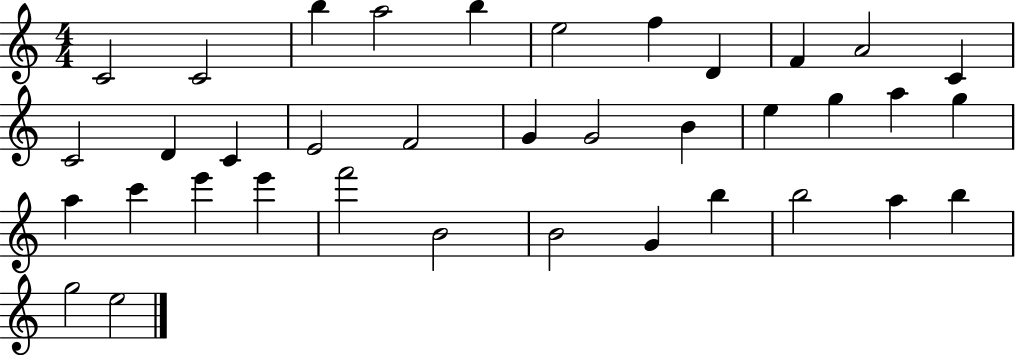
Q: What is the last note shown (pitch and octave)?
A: E5